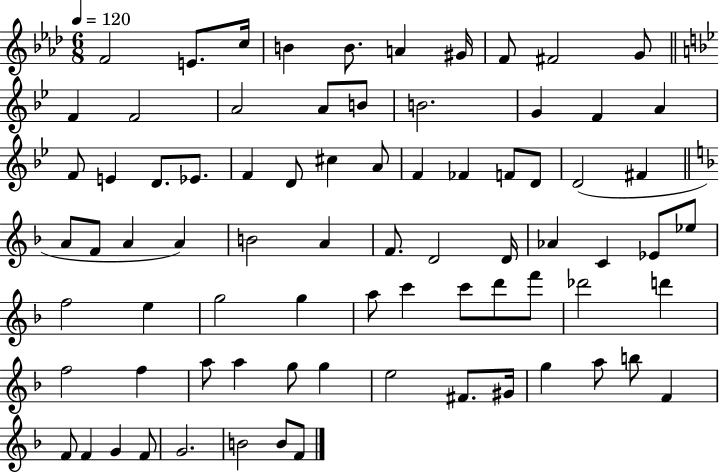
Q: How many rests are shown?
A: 0